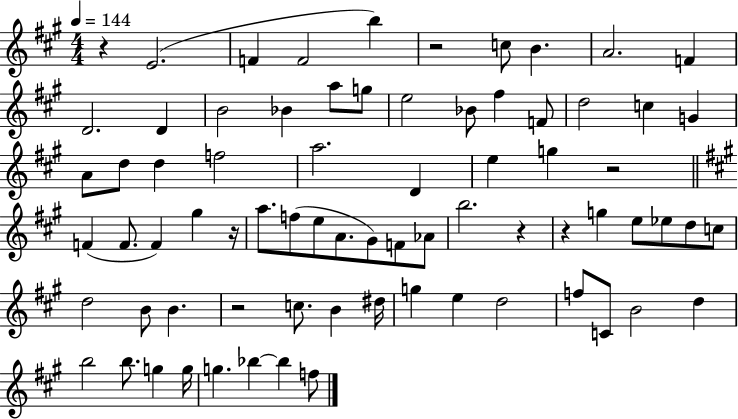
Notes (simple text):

R/q E4/h. F4/q F4/h B5/q R/h C5/e B4/q. A4/h. F4/q D4/h. D4/q B4/h Bb4/q A5/e G5/e E5/h Bb4/e F#5/q F4/e D5/h C5/q G4/q A4/e D5/e D5/q F5/h A5/h. D4/q E5/q G5/q R/h F4/q F4/e. F4/q G#5/q R/s A5/e. F5/e E5/e A4/e. G#4/e F4/e Ab4/e B5/h. R/q R/q G5/q E5/e Eb5/e D5/e C5/e D5/h B4/e B4/q. R/h C5/e. B4/q D#5/s G5/q E5/q D5/h F5/e C4/e B4/h D5/q B5/h B5/e. G5/q G5/s G5/q. Bb5/q Bb5/q F5/e